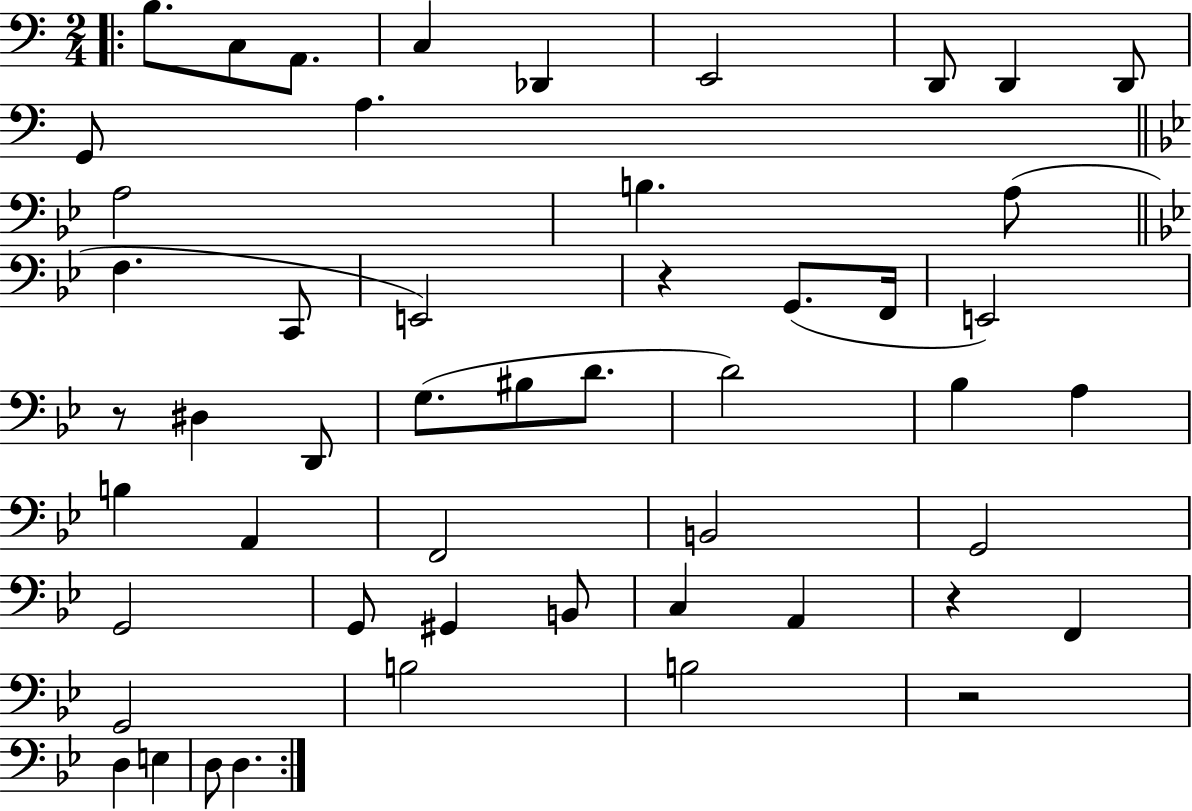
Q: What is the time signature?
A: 2/4